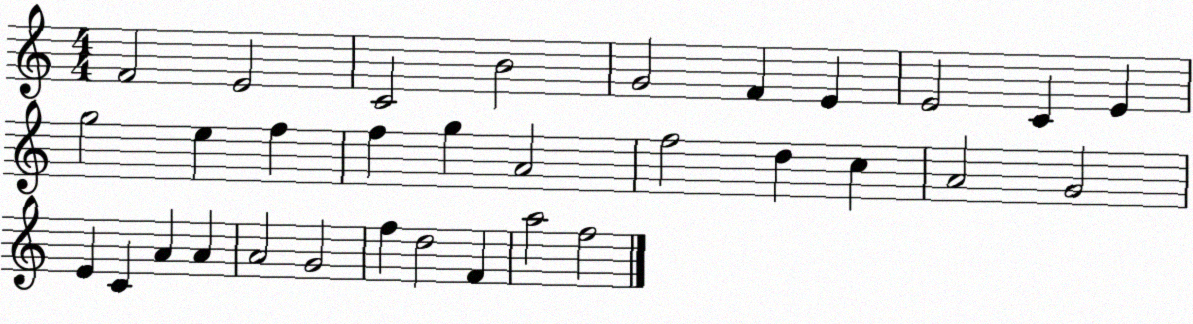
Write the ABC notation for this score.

X:1
T:
M:4/4
L:1/8
K:C
F4 E4 | C4 B4 | G4 F2 E2 | E4 C2 E2 |
g4 e2 f2 | f2 g2 A4 | f4 d2 c2 | A4 G4 |
E2 C2 A2 A2 | A4 G4 | f2 d4 F2 | a4 f4 |]